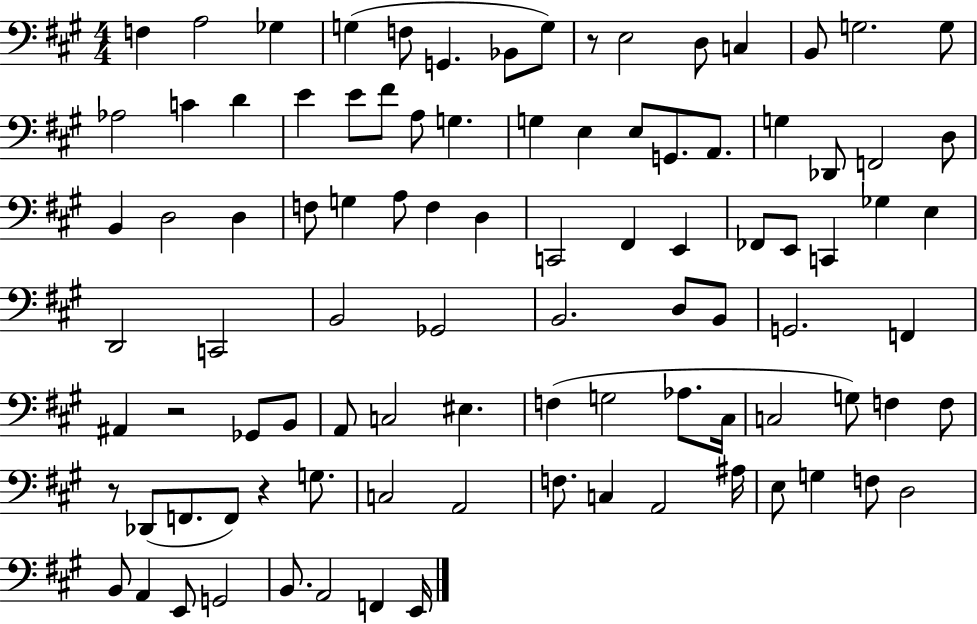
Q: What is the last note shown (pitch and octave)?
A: E2